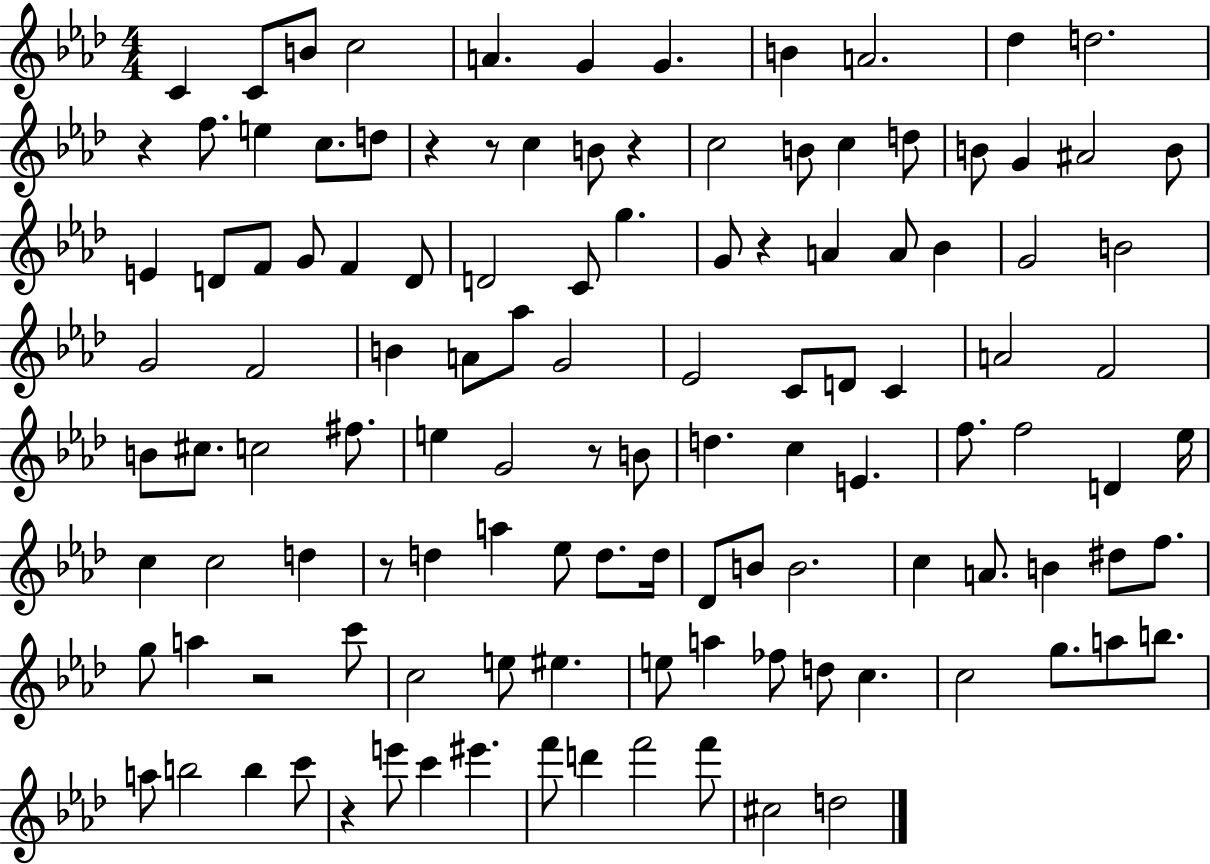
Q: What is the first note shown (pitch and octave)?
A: C4